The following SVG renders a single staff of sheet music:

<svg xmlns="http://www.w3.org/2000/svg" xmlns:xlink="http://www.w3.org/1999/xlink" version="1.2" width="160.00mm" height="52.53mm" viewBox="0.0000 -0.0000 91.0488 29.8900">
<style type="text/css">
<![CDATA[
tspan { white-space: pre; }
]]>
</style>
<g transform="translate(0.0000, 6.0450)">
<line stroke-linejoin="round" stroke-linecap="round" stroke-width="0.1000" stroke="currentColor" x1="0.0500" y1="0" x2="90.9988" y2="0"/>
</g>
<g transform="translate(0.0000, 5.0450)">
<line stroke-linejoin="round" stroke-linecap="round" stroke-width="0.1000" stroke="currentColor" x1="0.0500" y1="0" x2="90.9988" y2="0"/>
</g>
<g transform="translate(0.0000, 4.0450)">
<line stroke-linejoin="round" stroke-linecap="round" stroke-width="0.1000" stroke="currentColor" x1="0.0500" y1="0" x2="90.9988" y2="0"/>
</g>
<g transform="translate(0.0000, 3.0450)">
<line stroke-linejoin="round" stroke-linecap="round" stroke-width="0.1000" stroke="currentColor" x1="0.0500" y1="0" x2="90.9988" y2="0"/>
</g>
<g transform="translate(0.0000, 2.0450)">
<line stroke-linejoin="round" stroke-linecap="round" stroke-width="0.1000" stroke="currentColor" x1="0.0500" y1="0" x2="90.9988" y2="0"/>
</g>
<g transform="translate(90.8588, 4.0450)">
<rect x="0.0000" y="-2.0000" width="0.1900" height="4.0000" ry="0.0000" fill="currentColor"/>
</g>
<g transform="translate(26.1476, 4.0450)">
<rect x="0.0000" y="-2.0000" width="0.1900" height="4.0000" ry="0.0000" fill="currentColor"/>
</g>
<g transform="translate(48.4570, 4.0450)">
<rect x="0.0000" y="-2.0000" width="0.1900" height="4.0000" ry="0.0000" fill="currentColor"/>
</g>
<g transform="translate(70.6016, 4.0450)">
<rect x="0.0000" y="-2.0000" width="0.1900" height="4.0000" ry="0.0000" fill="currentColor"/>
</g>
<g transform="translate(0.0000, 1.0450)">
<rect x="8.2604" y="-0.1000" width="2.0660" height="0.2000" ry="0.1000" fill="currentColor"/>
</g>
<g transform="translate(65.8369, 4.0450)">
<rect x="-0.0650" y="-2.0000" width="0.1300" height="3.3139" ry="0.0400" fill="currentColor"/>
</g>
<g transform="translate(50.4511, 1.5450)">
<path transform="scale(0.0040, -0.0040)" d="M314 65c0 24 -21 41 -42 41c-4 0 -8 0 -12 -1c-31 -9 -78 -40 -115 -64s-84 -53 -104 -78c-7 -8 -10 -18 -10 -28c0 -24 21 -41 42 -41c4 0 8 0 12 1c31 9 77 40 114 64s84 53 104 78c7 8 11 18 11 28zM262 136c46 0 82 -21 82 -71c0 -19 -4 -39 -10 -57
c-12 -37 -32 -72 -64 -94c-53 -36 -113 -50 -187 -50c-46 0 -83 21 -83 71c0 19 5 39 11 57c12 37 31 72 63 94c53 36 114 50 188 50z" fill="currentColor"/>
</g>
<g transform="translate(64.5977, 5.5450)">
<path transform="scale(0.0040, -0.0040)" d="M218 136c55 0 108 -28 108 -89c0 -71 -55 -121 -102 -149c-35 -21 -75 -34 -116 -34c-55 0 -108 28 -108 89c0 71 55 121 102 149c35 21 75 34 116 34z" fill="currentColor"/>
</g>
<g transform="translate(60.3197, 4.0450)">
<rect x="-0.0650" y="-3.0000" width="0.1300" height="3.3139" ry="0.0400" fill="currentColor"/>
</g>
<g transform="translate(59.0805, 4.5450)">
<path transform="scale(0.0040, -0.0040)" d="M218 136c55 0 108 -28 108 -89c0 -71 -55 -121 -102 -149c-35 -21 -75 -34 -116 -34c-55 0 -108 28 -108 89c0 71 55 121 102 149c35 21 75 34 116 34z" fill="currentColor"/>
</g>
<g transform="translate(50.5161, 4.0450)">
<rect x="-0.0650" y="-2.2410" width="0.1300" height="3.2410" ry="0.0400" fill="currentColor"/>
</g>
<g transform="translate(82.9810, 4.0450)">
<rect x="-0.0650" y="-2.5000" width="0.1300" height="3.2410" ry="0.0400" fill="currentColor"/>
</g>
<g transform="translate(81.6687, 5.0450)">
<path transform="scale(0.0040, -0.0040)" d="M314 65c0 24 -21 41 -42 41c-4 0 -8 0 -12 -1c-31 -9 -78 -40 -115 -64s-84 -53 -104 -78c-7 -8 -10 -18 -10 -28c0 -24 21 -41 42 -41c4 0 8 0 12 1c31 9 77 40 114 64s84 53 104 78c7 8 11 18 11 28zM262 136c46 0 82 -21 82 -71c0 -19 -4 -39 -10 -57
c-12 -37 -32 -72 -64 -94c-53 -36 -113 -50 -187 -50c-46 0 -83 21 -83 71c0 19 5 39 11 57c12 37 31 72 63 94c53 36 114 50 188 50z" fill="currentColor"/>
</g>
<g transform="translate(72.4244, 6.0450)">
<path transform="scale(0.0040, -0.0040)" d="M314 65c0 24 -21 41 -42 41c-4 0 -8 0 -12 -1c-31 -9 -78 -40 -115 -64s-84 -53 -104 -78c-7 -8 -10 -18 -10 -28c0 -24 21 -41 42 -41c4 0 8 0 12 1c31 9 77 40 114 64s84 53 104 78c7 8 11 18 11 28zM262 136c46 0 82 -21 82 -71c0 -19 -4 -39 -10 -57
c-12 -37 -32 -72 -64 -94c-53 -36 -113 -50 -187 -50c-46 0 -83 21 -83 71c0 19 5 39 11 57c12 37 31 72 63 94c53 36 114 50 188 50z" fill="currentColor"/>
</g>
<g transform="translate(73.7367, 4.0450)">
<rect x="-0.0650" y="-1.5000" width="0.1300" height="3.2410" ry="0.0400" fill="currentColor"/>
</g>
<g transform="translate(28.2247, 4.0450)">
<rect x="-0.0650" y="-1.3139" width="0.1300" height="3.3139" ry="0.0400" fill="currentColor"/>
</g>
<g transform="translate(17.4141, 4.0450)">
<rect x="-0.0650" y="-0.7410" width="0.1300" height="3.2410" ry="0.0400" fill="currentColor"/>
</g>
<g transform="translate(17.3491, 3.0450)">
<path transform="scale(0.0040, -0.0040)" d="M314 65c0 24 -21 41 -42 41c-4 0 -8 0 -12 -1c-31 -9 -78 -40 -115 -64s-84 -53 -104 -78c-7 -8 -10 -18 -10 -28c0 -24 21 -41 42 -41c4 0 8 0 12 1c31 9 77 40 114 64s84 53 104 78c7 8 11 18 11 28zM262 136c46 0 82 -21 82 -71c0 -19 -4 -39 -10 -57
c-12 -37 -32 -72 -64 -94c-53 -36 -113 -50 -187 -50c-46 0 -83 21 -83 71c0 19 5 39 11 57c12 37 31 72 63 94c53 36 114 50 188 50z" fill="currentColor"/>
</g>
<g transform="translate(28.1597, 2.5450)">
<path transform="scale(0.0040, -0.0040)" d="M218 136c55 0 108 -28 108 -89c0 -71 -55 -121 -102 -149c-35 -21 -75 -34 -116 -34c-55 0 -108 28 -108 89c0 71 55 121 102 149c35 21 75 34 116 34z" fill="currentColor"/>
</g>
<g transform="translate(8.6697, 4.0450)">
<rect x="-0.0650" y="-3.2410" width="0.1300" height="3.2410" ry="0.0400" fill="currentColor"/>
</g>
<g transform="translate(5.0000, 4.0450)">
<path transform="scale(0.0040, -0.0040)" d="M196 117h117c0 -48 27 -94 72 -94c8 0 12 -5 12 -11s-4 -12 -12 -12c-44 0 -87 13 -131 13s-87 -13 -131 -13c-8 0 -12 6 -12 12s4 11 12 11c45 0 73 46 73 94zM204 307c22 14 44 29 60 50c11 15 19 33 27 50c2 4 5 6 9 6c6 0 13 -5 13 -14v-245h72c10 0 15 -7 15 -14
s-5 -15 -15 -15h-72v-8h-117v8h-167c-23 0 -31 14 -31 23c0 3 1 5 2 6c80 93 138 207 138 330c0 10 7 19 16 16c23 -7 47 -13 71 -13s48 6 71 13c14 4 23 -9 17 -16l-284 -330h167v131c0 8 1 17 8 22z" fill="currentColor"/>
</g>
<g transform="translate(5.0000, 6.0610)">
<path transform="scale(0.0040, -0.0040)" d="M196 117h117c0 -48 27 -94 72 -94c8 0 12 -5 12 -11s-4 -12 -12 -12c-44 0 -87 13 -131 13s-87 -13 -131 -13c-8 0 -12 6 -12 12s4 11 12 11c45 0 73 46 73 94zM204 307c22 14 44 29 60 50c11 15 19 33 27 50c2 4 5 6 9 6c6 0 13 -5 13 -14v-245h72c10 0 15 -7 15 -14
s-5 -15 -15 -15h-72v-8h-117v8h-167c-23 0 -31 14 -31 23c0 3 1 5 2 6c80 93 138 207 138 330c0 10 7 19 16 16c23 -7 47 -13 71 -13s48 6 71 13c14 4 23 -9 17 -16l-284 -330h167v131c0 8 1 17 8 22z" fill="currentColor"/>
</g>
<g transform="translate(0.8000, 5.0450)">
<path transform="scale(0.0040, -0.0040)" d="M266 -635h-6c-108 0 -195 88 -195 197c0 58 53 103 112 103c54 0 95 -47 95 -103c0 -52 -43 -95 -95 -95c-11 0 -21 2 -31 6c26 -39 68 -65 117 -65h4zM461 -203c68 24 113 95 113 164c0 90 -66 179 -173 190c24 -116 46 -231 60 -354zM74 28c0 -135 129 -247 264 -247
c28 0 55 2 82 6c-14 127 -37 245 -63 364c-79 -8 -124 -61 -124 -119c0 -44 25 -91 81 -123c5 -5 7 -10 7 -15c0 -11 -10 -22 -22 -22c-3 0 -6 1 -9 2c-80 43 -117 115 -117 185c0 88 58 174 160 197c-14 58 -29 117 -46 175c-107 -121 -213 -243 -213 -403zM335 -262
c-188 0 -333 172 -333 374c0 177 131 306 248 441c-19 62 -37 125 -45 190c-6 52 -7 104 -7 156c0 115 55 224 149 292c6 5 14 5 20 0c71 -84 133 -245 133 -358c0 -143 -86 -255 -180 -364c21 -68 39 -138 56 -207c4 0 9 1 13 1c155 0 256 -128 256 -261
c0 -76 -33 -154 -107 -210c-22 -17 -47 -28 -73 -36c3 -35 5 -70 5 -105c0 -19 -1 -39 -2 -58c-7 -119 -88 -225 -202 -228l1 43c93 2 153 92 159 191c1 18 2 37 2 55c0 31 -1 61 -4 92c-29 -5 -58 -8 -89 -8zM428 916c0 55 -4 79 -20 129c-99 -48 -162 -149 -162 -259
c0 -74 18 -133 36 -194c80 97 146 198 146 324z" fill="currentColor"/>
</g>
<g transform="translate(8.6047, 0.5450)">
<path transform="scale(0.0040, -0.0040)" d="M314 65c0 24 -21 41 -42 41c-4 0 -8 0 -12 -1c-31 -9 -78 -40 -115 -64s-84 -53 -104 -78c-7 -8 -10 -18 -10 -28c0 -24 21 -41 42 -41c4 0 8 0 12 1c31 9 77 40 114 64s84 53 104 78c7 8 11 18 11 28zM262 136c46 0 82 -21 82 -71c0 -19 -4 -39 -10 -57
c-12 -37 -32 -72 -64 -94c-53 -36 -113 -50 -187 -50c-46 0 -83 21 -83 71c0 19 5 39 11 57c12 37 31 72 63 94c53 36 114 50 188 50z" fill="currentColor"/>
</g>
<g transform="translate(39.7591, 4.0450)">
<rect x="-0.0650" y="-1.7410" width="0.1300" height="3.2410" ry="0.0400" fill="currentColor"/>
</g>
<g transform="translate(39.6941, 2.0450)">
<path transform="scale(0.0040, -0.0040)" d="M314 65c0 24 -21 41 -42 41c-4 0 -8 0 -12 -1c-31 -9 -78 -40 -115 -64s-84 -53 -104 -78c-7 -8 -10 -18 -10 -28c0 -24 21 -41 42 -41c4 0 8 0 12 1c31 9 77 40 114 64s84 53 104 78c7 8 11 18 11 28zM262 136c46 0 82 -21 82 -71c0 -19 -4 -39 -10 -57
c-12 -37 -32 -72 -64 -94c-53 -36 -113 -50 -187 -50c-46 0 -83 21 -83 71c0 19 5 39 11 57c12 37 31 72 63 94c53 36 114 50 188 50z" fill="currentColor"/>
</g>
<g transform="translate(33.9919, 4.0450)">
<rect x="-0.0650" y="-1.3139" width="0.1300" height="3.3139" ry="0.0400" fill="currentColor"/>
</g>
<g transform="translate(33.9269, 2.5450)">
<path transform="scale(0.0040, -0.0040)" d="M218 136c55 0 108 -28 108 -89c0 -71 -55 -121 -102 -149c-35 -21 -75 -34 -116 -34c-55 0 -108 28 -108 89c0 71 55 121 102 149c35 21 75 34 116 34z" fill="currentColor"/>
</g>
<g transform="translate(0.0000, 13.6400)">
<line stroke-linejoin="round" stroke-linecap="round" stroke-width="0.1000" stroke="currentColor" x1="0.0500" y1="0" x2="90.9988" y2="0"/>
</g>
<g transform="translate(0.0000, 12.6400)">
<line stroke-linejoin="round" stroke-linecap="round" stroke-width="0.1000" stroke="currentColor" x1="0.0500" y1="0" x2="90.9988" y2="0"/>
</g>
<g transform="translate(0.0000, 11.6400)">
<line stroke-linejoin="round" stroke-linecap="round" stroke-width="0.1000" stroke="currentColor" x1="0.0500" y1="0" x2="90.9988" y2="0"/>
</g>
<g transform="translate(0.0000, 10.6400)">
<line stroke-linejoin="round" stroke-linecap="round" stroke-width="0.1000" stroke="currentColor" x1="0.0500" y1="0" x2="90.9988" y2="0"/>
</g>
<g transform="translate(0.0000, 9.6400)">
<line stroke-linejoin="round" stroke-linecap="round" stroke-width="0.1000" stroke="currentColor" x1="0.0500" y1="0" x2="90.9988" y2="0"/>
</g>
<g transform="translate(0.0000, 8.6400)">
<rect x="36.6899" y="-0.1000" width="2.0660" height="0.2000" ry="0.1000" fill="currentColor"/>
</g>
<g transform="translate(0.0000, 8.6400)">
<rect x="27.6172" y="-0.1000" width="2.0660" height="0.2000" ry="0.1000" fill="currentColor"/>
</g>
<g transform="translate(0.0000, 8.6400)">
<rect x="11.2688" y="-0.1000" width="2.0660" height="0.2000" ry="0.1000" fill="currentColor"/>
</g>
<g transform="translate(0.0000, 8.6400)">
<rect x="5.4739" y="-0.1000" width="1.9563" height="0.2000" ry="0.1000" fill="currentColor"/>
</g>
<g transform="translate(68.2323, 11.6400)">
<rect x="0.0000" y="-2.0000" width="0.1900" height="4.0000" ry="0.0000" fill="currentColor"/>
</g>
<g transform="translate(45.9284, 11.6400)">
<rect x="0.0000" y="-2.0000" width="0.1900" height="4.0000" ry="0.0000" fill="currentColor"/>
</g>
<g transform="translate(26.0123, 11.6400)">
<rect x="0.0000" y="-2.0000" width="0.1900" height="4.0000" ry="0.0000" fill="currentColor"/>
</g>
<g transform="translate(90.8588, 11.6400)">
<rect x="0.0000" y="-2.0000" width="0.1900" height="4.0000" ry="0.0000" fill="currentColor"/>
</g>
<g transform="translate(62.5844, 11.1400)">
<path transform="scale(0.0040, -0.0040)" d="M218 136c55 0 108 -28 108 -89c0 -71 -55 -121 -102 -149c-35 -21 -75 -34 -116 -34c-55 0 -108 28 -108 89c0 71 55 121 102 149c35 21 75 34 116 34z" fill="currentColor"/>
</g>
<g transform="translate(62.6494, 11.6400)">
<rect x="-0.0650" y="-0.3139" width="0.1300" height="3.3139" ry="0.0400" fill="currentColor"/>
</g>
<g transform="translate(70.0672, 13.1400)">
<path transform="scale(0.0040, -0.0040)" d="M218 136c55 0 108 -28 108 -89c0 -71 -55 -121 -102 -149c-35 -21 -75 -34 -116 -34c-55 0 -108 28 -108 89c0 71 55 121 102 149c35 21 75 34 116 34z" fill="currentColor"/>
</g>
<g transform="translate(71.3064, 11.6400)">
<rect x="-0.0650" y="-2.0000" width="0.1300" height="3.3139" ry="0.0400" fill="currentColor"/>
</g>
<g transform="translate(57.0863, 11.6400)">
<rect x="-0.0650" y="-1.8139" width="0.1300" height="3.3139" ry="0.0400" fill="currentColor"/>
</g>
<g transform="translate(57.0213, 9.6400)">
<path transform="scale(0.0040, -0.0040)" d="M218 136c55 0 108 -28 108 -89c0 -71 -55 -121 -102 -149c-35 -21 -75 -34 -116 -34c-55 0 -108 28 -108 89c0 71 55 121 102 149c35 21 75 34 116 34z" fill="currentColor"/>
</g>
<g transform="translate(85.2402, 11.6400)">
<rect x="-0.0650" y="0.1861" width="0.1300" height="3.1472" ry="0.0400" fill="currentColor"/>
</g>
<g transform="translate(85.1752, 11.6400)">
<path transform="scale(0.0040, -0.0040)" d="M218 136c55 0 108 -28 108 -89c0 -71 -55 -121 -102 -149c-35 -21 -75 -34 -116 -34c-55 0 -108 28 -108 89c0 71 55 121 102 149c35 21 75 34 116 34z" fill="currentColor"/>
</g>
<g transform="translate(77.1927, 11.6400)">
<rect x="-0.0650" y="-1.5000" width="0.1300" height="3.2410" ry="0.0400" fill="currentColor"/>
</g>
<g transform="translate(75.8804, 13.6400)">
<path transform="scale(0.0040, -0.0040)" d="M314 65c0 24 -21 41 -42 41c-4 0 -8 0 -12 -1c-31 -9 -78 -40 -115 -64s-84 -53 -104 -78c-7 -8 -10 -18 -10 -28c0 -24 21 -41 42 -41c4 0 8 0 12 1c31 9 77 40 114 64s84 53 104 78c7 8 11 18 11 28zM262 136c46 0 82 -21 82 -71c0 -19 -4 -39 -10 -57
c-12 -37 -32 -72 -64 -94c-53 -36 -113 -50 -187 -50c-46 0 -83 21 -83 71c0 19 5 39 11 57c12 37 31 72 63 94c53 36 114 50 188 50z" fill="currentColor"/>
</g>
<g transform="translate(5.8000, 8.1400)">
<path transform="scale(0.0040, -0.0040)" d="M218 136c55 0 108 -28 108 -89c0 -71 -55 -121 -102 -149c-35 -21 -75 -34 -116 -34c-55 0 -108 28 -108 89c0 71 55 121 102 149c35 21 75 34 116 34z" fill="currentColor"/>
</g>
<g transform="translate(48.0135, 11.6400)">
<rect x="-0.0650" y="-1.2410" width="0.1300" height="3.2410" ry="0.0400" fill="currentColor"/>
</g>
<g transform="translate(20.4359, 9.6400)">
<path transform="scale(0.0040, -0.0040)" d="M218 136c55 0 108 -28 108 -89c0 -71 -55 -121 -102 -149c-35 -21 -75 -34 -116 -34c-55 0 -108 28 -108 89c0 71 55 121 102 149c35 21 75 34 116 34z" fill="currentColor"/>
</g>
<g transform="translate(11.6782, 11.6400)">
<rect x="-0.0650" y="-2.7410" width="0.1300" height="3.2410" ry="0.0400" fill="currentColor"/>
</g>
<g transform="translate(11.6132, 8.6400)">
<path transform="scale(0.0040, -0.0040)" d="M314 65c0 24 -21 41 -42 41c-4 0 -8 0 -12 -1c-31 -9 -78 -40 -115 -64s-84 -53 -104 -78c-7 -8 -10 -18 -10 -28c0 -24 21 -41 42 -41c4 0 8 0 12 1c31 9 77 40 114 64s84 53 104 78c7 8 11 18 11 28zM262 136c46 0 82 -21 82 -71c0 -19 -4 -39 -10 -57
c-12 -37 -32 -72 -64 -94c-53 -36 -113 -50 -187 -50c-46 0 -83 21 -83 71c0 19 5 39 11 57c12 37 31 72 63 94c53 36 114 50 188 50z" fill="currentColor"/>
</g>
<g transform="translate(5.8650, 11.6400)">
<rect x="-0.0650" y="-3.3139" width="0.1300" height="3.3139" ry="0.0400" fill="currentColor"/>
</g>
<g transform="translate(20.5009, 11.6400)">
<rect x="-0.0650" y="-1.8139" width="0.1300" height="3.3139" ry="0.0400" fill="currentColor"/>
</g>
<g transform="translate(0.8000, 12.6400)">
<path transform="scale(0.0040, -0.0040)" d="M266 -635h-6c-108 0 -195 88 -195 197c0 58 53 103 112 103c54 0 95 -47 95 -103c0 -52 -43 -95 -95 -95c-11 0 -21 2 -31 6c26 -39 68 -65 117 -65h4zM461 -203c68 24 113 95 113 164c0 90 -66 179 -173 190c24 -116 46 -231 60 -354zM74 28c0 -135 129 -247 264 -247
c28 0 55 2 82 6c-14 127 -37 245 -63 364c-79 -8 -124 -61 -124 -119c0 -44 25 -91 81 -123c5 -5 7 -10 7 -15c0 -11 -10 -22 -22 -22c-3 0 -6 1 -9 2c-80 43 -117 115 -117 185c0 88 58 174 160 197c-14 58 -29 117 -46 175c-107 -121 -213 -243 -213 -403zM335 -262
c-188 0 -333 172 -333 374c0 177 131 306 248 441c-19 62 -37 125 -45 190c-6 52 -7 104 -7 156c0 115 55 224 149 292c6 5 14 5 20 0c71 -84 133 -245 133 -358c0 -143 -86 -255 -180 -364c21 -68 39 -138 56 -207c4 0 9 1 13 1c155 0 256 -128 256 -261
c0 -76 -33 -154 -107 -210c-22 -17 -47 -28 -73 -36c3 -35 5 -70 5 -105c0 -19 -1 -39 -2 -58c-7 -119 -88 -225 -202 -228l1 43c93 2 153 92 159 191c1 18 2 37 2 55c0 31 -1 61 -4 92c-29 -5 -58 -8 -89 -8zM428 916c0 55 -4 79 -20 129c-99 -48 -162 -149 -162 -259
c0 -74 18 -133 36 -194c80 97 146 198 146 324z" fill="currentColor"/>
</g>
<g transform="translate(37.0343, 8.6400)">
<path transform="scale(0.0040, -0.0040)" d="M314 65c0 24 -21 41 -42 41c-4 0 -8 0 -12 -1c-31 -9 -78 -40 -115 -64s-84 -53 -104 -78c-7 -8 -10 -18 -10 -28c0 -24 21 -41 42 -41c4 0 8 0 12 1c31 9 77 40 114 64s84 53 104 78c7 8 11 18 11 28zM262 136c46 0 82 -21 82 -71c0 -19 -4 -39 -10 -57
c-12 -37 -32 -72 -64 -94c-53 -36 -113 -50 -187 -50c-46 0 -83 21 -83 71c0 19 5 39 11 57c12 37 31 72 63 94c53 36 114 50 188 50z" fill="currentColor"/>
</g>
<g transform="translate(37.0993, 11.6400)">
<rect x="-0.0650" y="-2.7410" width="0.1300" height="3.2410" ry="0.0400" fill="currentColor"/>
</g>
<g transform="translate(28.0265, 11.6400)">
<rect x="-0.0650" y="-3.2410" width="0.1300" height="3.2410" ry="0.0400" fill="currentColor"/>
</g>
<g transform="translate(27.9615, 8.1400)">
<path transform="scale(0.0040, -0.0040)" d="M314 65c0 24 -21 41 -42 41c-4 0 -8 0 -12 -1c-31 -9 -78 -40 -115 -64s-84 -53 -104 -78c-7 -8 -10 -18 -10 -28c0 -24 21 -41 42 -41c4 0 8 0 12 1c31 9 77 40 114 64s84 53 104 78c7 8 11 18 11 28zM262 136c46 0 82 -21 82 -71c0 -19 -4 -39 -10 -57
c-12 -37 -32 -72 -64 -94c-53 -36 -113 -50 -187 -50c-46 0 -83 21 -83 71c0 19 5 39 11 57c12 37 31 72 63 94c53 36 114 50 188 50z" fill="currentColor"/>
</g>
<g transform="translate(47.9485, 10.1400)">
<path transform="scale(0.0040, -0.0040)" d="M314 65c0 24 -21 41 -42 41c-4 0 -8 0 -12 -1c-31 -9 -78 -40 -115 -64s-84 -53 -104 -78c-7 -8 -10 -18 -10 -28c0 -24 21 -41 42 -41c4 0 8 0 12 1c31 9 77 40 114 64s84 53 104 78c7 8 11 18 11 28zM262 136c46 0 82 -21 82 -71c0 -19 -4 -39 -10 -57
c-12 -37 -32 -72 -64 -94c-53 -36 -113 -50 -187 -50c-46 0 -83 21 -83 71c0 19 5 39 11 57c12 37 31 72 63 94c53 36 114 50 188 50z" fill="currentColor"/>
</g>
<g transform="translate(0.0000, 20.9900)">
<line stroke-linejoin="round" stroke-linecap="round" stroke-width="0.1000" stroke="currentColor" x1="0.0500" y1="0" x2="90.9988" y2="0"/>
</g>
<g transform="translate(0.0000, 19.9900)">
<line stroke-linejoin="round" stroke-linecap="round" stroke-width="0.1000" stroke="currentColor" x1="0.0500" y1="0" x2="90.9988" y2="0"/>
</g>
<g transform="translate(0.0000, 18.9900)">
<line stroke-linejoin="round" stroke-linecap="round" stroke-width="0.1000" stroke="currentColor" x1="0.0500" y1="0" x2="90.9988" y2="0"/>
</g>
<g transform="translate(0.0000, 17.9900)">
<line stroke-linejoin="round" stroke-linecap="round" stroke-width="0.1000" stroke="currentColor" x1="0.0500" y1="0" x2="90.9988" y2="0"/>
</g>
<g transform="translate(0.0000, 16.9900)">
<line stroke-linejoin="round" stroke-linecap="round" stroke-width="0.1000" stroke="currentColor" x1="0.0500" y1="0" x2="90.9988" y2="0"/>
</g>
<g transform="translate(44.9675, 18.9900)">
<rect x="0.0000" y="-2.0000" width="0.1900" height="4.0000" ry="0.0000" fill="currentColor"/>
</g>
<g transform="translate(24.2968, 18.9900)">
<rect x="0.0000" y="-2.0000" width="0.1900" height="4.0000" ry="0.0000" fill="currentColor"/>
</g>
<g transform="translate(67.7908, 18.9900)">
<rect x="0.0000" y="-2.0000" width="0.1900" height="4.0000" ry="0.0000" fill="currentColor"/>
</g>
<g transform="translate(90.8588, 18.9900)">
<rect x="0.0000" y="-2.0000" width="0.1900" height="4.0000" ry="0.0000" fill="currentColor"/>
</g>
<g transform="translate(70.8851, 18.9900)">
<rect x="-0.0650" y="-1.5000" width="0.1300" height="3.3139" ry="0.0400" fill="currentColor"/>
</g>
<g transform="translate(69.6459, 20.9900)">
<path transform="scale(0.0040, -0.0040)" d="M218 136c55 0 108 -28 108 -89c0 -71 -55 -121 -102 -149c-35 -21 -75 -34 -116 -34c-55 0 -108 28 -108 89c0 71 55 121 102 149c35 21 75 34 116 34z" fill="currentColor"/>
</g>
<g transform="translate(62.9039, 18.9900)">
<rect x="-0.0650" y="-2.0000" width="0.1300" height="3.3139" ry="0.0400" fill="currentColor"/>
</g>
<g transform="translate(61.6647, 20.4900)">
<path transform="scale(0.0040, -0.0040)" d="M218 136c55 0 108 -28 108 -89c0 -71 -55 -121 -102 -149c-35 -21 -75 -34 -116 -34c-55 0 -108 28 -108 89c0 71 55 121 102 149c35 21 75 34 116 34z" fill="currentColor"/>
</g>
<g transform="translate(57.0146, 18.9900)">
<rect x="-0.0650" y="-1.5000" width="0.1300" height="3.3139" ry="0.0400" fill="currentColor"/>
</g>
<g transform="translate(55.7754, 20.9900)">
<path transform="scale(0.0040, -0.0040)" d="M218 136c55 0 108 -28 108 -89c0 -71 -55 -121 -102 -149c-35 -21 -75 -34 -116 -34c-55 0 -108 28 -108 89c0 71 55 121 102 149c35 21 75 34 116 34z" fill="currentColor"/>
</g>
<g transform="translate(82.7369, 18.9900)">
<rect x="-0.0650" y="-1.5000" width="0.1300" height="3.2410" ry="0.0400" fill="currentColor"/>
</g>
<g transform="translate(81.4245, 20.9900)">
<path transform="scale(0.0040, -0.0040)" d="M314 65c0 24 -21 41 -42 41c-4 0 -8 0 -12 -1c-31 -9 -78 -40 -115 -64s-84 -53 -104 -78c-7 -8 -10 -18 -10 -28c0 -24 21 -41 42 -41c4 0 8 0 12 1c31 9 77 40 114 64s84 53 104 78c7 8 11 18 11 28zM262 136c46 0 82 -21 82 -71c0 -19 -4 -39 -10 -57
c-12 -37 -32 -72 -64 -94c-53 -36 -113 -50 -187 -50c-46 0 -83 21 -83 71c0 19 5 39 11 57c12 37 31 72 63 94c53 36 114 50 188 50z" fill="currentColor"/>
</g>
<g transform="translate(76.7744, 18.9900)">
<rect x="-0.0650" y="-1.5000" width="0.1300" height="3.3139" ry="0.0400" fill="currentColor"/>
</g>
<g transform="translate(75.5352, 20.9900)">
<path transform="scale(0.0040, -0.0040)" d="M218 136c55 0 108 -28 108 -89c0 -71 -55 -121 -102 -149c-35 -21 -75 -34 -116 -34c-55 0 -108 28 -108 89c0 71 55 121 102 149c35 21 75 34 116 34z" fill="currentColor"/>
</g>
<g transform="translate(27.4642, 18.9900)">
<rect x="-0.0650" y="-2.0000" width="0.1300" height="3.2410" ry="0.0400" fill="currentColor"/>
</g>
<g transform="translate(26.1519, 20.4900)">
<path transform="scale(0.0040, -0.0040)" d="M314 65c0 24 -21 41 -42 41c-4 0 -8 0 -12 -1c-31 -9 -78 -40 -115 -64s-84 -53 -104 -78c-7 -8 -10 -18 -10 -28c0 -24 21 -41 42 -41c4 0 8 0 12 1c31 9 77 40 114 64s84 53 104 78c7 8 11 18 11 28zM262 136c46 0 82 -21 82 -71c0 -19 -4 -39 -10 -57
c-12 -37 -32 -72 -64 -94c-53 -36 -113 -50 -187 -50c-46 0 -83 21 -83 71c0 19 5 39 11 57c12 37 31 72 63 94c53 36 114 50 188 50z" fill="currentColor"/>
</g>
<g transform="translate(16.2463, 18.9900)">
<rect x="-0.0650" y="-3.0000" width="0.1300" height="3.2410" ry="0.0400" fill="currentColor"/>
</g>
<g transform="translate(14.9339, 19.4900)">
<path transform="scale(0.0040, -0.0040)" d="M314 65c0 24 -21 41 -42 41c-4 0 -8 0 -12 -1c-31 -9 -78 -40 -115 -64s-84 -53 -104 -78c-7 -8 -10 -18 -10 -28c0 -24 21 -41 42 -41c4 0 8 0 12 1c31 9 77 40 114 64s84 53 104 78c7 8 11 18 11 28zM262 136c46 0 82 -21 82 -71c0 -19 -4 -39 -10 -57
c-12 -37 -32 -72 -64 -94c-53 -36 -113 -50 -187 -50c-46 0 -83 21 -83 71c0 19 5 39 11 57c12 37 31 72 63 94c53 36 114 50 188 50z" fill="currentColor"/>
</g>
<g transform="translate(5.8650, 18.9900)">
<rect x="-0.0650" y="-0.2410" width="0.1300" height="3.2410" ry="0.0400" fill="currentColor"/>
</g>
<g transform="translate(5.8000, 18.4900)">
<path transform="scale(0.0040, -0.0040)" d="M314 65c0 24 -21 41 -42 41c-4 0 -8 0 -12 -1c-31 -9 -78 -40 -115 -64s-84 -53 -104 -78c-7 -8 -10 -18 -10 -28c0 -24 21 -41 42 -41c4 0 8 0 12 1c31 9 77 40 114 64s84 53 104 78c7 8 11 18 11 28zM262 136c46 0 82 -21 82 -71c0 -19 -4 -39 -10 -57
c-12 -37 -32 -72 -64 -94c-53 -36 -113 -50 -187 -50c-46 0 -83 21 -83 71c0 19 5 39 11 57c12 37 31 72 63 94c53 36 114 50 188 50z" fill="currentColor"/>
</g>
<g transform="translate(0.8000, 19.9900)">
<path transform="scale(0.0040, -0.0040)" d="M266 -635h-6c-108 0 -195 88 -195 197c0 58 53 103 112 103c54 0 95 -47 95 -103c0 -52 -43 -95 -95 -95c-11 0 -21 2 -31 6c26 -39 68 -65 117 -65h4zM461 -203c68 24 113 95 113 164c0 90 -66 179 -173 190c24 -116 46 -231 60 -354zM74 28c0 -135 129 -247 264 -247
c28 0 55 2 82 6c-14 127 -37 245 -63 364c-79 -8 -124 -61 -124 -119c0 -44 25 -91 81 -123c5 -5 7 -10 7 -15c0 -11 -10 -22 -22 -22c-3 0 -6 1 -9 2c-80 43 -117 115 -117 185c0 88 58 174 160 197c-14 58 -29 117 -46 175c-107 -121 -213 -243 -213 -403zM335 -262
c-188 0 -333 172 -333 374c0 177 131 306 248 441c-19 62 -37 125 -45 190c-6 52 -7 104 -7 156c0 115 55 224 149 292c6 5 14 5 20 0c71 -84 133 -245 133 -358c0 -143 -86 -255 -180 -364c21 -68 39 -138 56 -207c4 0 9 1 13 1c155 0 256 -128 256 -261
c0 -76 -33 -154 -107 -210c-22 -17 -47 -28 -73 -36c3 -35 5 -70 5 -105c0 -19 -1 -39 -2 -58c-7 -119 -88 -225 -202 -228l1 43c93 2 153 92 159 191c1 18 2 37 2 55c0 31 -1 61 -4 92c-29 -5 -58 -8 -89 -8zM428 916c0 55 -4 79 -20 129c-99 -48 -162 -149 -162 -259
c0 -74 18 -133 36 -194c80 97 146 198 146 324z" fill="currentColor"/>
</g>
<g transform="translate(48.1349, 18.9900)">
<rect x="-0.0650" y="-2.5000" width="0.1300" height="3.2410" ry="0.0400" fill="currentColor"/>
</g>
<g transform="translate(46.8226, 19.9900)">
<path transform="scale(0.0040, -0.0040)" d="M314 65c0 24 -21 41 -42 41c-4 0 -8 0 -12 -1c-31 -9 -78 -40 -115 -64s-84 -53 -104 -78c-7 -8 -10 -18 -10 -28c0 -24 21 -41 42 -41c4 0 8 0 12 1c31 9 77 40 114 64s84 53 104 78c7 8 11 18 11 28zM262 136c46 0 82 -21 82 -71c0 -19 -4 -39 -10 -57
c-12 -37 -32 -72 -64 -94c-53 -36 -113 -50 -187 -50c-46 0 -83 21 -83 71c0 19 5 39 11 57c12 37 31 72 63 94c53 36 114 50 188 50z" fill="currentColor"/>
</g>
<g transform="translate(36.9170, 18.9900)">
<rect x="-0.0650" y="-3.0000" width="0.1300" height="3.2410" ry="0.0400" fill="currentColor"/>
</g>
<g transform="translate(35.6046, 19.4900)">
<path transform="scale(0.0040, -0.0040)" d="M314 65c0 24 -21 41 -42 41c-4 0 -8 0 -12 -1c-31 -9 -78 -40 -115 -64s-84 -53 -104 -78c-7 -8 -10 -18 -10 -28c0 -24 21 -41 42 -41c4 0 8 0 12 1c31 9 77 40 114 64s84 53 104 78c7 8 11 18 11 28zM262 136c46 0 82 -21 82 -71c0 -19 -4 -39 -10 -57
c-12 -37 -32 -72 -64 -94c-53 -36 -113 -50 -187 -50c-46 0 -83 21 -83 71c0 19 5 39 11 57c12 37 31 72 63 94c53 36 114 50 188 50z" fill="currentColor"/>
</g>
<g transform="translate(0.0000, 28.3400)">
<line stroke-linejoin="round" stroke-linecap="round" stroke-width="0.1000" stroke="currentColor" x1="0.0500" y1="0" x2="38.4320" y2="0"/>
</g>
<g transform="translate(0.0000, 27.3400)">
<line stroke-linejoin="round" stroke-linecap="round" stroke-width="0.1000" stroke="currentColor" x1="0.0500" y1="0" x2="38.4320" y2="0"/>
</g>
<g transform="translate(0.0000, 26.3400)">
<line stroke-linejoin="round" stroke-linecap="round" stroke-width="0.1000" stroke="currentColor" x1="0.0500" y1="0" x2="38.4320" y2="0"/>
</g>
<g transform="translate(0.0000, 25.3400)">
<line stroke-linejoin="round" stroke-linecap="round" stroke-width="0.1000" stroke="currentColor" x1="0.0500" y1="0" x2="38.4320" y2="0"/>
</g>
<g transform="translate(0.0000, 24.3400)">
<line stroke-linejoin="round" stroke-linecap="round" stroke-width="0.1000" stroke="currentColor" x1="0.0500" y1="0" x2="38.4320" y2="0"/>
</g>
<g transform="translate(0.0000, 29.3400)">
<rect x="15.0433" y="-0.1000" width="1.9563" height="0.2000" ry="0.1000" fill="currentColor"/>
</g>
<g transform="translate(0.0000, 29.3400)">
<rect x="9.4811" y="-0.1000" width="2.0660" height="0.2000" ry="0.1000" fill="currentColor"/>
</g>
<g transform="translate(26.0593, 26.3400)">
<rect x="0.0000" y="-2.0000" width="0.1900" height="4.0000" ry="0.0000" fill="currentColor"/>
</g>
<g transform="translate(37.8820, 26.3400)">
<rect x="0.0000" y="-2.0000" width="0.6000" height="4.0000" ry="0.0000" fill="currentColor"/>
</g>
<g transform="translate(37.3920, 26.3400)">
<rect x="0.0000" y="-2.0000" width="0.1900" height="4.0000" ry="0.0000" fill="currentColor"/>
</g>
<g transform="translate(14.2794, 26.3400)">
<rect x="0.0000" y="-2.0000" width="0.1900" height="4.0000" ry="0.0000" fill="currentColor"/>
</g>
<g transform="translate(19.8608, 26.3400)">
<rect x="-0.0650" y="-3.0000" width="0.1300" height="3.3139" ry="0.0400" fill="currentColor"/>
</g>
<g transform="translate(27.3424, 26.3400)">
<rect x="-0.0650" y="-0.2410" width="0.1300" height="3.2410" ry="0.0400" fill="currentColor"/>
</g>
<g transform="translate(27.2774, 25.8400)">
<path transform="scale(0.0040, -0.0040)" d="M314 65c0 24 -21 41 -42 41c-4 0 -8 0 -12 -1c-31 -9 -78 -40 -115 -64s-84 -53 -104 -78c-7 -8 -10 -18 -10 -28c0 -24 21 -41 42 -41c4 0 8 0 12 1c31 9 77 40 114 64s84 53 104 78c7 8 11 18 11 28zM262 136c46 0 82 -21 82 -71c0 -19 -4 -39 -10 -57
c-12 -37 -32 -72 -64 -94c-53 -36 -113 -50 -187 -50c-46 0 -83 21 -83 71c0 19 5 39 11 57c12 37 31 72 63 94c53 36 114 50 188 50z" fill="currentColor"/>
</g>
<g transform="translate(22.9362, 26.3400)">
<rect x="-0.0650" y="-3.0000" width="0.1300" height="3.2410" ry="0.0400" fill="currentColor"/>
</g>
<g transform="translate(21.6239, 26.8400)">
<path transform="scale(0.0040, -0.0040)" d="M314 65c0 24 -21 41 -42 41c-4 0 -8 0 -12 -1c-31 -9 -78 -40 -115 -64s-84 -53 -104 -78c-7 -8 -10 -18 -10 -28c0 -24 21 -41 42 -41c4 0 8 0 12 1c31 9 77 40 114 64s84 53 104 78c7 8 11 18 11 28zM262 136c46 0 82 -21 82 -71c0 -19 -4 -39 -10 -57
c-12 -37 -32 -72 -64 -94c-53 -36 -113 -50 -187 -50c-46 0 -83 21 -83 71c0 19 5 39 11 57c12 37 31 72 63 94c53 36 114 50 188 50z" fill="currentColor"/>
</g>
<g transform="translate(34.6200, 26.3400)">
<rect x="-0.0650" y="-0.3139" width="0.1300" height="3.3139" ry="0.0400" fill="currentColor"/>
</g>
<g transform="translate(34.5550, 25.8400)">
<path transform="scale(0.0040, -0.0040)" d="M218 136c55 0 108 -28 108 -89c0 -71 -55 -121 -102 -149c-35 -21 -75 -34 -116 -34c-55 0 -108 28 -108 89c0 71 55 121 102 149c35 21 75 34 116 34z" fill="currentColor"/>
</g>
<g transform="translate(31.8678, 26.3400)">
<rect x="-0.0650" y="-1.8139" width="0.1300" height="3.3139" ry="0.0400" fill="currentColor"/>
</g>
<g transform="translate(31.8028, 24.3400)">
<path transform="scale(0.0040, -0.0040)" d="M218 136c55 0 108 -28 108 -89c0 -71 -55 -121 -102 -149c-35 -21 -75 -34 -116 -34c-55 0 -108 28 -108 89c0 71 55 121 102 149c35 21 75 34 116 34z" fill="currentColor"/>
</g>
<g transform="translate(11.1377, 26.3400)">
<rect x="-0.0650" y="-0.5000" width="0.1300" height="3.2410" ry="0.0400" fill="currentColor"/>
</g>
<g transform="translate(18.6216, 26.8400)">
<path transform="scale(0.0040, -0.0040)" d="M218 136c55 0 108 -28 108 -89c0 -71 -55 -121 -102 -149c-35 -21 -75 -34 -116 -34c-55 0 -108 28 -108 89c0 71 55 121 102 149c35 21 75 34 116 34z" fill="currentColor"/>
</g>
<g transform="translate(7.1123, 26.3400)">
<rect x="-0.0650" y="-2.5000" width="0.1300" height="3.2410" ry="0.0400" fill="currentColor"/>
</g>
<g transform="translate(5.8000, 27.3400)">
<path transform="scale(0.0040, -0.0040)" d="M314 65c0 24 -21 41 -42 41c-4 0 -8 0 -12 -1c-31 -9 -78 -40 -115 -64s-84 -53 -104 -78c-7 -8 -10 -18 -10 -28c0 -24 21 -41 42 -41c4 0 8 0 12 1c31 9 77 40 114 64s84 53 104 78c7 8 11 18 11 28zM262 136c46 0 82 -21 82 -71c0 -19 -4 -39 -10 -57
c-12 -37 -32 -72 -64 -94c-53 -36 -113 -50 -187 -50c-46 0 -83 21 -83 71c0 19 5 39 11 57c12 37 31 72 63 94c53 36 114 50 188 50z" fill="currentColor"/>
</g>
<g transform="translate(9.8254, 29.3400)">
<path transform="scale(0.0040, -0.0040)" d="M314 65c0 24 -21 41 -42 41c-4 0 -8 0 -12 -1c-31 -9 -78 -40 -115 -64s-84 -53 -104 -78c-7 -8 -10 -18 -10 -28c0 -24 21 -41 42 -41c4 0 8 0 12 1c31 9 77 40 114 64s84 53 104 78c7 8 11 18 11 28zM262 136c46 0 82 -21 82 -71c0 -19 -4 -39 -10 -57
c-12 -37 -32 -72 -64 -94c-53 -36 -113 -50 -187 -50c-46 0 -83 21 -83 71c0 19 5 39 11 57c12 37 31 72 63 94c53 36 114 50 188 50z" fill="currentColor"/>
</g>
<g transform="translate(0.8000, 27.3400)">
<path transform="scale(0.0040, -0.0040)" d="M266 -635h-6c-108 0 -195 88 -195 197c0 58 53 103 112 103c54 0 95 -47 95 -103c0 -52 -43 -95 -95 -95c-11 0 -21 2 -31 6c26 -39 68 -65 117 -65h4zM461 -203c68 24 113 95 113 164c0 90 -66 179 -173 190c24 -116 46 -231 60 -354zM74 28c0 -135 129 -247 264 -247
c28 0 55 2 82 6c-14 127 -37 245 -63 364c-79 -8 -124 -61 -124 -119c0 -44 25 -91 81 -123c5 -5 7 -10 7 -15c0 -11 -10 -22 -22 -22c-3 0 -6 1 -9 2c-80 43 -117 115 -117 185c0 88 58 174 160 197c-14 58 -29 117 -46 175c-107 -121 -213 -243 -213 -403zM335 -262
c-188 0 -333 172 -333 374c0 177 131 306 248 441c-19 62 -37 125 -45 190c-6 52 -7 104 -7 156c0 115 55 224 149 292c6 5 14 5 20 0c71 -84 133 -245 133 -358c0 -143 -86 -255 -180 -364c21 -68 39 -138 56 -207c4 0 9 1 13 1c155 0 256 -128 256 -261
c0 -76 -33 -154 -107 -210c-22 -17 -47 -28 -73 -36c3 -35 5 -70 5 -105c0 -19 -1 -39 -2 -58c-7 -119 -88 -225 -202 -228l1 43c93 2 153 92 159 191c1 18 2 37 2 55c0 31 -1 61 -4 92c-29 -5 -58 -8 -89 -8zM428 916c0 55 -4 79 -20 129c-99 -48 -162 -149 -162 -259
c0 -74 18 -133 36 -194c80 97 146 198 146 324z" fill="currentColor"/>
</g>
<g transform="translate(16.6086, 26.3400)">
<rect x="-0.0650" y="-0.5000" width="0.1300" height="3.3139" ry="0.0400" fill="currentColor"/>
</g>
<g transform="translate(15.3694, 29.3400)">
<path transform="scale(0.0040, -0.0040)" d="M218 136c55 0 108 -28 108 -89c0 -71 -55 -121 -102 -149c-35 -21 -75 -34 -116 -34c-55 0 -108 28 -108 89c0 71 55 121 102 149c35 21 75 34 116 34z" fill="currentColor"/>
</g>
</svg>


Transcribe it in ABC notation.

X:1
T:
M:4/4
L:1/8
K:C
b4 d4 | e2 e2 f4 | g4 A2 F2 | E4 G4 |
b2 a4 f2 | b4 a4 | e4 f2 c2 | F2 E4 B2 |
c4 A4 | F4 A4 | G4 E2 F2 | E2 E2 E4 |
G4 C4 | C2 A2 A4 | c4 f2 c2 |]